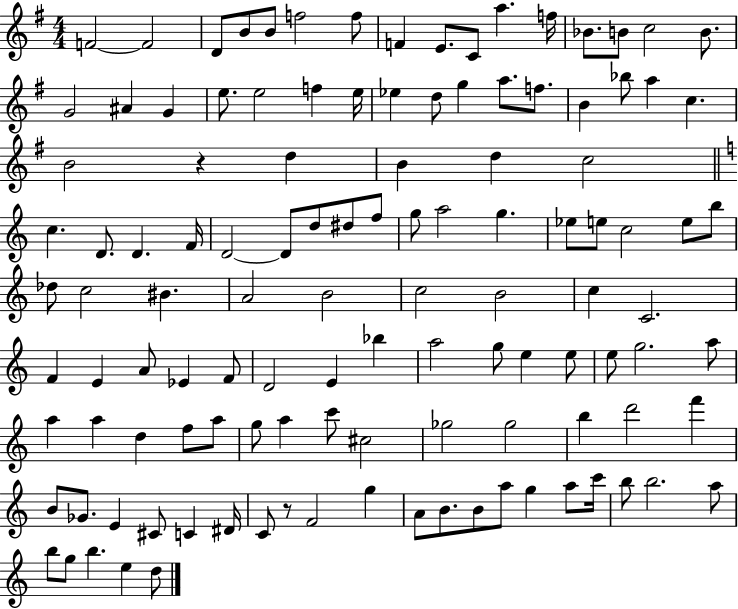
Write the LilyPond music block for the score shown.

{
  \clef treble
  \numericTimeSignature
  \time 4/4
  \key g \major
  f'2~ f'2 | d'8 b'8 b'8 f''2 f''8 | f'4 e'8. c'8 a''4. f''16 | bes'8. b'8 c''2 b'8. | \break g'2 ais'4 g'4 | e''8. e''2 f''4 e''16 | ees''4 d''8 g''4 a''8. f''8. | b'4 bes''8 a''4 c''4. | \break b'2 r4 d''4 | b'4 d''4 c''2 | \bar "||" \break \key a \minor c''4. d'8. d'4. f'16 | d'2~ d'8 d''8 dis''8 f''8 | g''8 a''2 g''4. | ees''8 e''8 c''2 e''8 b''8 | \break des''8 c''2 bis'4. | a'2 b'2 | c''2 b'2 | c''4 c'2. | \break f'4 e'4 a'8 ees'4 f'8 | d'2 e'4 bes''4 | a''2 g''8 e''4 e''8 | e''8 g''2. a''8 | \break a''4 a''4 d''4 f''8 a''8 | g''8 a''4 c'''8 cis''2 | ges''2 ges''2 | b''4 d'''2 f'''4 | \break b'8 ges'8. e'4 cis'8 c'4 dis'16 | c'8 r8 f'2 g''4 | a'8 b'8. b'8 a''8 g''4 a''8 c'''16 | b''8 b''2. a''8 | \break b''8 g''8 b''4. e''4 d''8 | \bar "|."
}